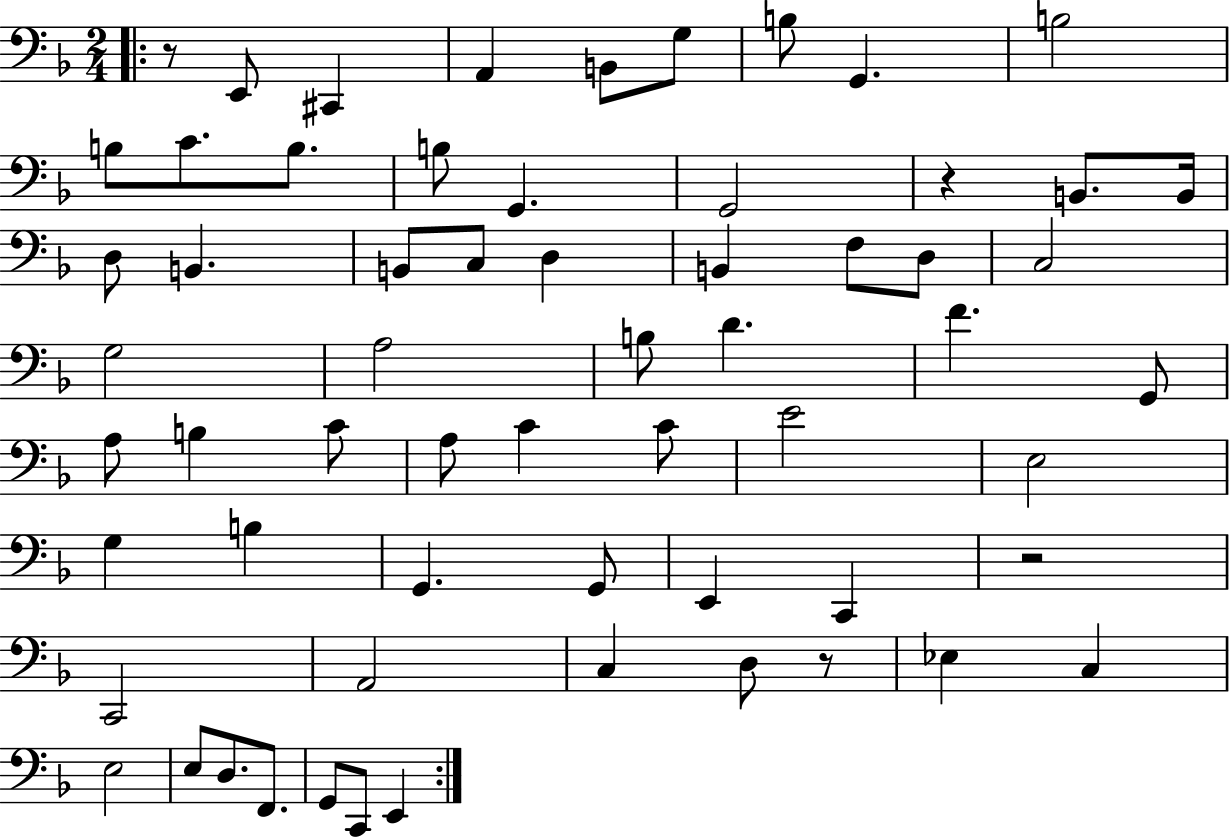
R/e E2/e C#2/q A2/q B2/e G3/e B3/e G2/q. B3/h B3/e C4/e. B3/e. B3/e G2/q. G2/h R/q B2/e. B2/s D3/e B2/q. B2/e C3/e D3/q B2/q F3/e D3/e C3/h G3/h A3/h B3/e D4/q. F4/q. G2/e A3/e B3/q C4/e A3/e C4/q C4/e E4/h E3/h G3/q B3/q G2/q. G2/e E2/q C2/q R/h C2/h A2/h C3/q D3/e R/e Eb3/q C3/q E3/h E3/e D3/e. F2/e. G2/e C2/e E2/q